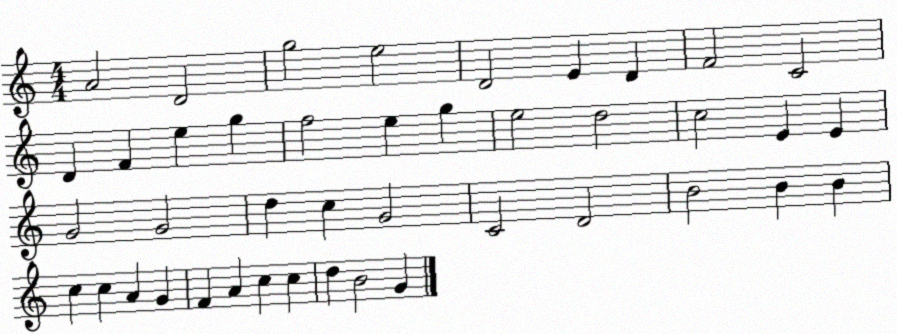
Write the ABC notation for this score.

X:1
T:
M:4/4
L:1/8
K:C
A4 D4 | g4 e4 | D4 E2 D2 | F4 C4 |
D2 F2 e2 g2 | f4 e2 g2 | e4 d4 | c4 E2 E2 |
G4 G4 | d2 c2 G4 | C4 D4 | B4 B2 B2 |
c2 c2 A2 G2 | F2 A2 c2 c2 | d2 B4 G2 |]